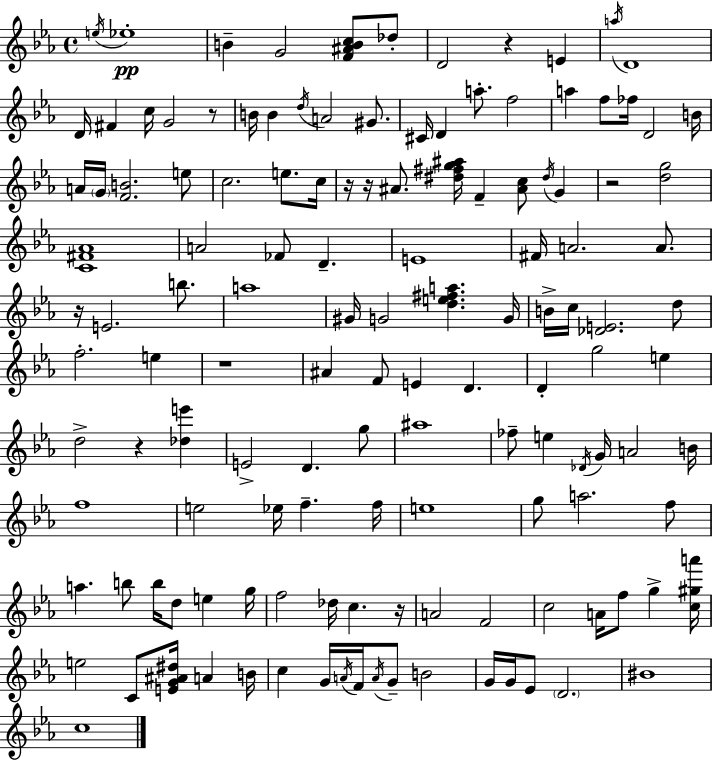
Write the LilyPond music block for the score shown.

{
  \clef treble
  \time 4/4
  \defaultTimeSignature
  \key ees \major
  \acciaccatura { e''16 }\pp ees''1-. | b'4-- g'2 <f' ais' b' c''>8 des''8-. | d'2 r4 e'4 | \acciaccatura { a''16 } d'1 | \break d'16 fis'4 c''16 g'2 r8 | b'16 b'4 \acciaccatura { d''16 } a'2 gis'8. | cis'16 d'4 a''8.-. f''2 | a''4 f''8 fes''16 d'2 b'16 | \break a'16 \parenthesize g'16 <f' b'>2. e''8 | c''2. e''8. c''16 | r16 r16 ais'8. <dis'' fis'' g'' ais''>16 f'4-- <ais' c''>8 \acciaccatura { dis''16 } g'4 | r2 <d'' g''>2 | \break <c' fis' aes'>1 | a'2 fes'8 d'4.-- | e'1 | fis'16 a'2. a'8. | \break r16 e'2. b''8. | a''1 | gis'16 g'2 <d'' e'' fis'' a''>4. g'16 | b'16-> c''16 <des' e'>2. d''8 | \break f''2.-. e''4 | r1 | ais'4 f'8 e'4 d'4. | d'4-. g''2 e''4 | \break d''2-> r4 <des'' e'''>4 | e'2-> d'4. g''8 | ais''1 | fes''8-- e''4 \acciaccatura { des'16 } g'16 a'2 b'16 | \break f''1 | e''2 ees''16 f''4.-- f''16 | e''1 | g''8 a''2. f''8 | \break a''4. b''8 b''16 d''8 e''4 g''16 | f''2 des''16 c''4. r16 | a'2 f'2 | c''2 a'16 f''8 g''4-> <c'' gis'' a'''>16 | \break e''2 c'8 <e' g' ais' dis''>16 a'4 b'16 | c''4 g'16 \acciaccatura { a'16 } f'16 \acciaccatura { a'16 } g'8-- b'2 | g'16 g'16 ees'8 \parenthesize d'2. | bis'1 | \break c''1 | \bar "|."
}